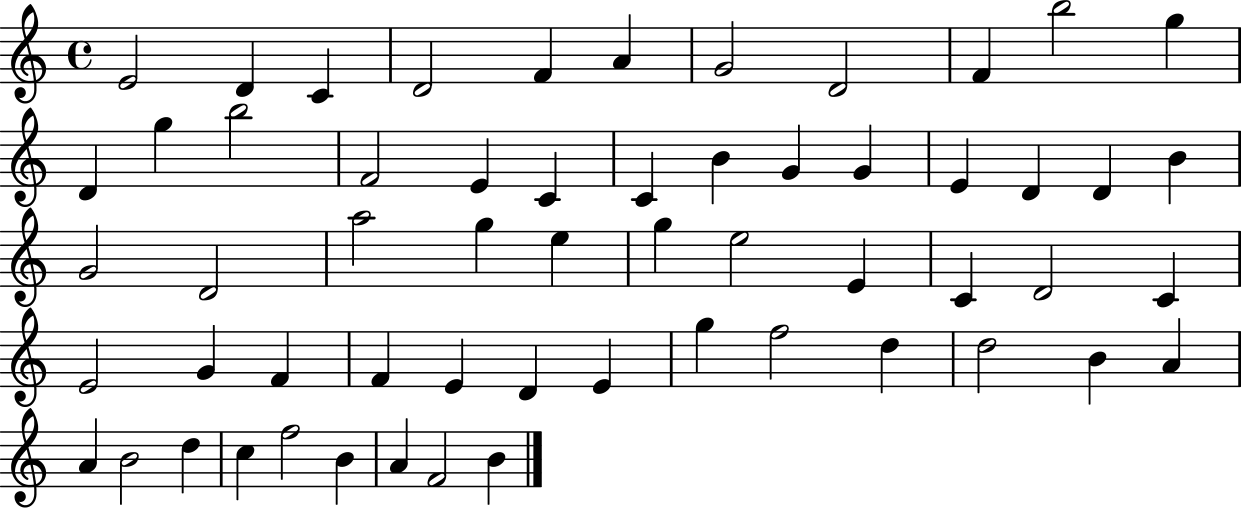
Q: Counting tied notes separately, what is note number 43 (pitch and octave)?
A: E4